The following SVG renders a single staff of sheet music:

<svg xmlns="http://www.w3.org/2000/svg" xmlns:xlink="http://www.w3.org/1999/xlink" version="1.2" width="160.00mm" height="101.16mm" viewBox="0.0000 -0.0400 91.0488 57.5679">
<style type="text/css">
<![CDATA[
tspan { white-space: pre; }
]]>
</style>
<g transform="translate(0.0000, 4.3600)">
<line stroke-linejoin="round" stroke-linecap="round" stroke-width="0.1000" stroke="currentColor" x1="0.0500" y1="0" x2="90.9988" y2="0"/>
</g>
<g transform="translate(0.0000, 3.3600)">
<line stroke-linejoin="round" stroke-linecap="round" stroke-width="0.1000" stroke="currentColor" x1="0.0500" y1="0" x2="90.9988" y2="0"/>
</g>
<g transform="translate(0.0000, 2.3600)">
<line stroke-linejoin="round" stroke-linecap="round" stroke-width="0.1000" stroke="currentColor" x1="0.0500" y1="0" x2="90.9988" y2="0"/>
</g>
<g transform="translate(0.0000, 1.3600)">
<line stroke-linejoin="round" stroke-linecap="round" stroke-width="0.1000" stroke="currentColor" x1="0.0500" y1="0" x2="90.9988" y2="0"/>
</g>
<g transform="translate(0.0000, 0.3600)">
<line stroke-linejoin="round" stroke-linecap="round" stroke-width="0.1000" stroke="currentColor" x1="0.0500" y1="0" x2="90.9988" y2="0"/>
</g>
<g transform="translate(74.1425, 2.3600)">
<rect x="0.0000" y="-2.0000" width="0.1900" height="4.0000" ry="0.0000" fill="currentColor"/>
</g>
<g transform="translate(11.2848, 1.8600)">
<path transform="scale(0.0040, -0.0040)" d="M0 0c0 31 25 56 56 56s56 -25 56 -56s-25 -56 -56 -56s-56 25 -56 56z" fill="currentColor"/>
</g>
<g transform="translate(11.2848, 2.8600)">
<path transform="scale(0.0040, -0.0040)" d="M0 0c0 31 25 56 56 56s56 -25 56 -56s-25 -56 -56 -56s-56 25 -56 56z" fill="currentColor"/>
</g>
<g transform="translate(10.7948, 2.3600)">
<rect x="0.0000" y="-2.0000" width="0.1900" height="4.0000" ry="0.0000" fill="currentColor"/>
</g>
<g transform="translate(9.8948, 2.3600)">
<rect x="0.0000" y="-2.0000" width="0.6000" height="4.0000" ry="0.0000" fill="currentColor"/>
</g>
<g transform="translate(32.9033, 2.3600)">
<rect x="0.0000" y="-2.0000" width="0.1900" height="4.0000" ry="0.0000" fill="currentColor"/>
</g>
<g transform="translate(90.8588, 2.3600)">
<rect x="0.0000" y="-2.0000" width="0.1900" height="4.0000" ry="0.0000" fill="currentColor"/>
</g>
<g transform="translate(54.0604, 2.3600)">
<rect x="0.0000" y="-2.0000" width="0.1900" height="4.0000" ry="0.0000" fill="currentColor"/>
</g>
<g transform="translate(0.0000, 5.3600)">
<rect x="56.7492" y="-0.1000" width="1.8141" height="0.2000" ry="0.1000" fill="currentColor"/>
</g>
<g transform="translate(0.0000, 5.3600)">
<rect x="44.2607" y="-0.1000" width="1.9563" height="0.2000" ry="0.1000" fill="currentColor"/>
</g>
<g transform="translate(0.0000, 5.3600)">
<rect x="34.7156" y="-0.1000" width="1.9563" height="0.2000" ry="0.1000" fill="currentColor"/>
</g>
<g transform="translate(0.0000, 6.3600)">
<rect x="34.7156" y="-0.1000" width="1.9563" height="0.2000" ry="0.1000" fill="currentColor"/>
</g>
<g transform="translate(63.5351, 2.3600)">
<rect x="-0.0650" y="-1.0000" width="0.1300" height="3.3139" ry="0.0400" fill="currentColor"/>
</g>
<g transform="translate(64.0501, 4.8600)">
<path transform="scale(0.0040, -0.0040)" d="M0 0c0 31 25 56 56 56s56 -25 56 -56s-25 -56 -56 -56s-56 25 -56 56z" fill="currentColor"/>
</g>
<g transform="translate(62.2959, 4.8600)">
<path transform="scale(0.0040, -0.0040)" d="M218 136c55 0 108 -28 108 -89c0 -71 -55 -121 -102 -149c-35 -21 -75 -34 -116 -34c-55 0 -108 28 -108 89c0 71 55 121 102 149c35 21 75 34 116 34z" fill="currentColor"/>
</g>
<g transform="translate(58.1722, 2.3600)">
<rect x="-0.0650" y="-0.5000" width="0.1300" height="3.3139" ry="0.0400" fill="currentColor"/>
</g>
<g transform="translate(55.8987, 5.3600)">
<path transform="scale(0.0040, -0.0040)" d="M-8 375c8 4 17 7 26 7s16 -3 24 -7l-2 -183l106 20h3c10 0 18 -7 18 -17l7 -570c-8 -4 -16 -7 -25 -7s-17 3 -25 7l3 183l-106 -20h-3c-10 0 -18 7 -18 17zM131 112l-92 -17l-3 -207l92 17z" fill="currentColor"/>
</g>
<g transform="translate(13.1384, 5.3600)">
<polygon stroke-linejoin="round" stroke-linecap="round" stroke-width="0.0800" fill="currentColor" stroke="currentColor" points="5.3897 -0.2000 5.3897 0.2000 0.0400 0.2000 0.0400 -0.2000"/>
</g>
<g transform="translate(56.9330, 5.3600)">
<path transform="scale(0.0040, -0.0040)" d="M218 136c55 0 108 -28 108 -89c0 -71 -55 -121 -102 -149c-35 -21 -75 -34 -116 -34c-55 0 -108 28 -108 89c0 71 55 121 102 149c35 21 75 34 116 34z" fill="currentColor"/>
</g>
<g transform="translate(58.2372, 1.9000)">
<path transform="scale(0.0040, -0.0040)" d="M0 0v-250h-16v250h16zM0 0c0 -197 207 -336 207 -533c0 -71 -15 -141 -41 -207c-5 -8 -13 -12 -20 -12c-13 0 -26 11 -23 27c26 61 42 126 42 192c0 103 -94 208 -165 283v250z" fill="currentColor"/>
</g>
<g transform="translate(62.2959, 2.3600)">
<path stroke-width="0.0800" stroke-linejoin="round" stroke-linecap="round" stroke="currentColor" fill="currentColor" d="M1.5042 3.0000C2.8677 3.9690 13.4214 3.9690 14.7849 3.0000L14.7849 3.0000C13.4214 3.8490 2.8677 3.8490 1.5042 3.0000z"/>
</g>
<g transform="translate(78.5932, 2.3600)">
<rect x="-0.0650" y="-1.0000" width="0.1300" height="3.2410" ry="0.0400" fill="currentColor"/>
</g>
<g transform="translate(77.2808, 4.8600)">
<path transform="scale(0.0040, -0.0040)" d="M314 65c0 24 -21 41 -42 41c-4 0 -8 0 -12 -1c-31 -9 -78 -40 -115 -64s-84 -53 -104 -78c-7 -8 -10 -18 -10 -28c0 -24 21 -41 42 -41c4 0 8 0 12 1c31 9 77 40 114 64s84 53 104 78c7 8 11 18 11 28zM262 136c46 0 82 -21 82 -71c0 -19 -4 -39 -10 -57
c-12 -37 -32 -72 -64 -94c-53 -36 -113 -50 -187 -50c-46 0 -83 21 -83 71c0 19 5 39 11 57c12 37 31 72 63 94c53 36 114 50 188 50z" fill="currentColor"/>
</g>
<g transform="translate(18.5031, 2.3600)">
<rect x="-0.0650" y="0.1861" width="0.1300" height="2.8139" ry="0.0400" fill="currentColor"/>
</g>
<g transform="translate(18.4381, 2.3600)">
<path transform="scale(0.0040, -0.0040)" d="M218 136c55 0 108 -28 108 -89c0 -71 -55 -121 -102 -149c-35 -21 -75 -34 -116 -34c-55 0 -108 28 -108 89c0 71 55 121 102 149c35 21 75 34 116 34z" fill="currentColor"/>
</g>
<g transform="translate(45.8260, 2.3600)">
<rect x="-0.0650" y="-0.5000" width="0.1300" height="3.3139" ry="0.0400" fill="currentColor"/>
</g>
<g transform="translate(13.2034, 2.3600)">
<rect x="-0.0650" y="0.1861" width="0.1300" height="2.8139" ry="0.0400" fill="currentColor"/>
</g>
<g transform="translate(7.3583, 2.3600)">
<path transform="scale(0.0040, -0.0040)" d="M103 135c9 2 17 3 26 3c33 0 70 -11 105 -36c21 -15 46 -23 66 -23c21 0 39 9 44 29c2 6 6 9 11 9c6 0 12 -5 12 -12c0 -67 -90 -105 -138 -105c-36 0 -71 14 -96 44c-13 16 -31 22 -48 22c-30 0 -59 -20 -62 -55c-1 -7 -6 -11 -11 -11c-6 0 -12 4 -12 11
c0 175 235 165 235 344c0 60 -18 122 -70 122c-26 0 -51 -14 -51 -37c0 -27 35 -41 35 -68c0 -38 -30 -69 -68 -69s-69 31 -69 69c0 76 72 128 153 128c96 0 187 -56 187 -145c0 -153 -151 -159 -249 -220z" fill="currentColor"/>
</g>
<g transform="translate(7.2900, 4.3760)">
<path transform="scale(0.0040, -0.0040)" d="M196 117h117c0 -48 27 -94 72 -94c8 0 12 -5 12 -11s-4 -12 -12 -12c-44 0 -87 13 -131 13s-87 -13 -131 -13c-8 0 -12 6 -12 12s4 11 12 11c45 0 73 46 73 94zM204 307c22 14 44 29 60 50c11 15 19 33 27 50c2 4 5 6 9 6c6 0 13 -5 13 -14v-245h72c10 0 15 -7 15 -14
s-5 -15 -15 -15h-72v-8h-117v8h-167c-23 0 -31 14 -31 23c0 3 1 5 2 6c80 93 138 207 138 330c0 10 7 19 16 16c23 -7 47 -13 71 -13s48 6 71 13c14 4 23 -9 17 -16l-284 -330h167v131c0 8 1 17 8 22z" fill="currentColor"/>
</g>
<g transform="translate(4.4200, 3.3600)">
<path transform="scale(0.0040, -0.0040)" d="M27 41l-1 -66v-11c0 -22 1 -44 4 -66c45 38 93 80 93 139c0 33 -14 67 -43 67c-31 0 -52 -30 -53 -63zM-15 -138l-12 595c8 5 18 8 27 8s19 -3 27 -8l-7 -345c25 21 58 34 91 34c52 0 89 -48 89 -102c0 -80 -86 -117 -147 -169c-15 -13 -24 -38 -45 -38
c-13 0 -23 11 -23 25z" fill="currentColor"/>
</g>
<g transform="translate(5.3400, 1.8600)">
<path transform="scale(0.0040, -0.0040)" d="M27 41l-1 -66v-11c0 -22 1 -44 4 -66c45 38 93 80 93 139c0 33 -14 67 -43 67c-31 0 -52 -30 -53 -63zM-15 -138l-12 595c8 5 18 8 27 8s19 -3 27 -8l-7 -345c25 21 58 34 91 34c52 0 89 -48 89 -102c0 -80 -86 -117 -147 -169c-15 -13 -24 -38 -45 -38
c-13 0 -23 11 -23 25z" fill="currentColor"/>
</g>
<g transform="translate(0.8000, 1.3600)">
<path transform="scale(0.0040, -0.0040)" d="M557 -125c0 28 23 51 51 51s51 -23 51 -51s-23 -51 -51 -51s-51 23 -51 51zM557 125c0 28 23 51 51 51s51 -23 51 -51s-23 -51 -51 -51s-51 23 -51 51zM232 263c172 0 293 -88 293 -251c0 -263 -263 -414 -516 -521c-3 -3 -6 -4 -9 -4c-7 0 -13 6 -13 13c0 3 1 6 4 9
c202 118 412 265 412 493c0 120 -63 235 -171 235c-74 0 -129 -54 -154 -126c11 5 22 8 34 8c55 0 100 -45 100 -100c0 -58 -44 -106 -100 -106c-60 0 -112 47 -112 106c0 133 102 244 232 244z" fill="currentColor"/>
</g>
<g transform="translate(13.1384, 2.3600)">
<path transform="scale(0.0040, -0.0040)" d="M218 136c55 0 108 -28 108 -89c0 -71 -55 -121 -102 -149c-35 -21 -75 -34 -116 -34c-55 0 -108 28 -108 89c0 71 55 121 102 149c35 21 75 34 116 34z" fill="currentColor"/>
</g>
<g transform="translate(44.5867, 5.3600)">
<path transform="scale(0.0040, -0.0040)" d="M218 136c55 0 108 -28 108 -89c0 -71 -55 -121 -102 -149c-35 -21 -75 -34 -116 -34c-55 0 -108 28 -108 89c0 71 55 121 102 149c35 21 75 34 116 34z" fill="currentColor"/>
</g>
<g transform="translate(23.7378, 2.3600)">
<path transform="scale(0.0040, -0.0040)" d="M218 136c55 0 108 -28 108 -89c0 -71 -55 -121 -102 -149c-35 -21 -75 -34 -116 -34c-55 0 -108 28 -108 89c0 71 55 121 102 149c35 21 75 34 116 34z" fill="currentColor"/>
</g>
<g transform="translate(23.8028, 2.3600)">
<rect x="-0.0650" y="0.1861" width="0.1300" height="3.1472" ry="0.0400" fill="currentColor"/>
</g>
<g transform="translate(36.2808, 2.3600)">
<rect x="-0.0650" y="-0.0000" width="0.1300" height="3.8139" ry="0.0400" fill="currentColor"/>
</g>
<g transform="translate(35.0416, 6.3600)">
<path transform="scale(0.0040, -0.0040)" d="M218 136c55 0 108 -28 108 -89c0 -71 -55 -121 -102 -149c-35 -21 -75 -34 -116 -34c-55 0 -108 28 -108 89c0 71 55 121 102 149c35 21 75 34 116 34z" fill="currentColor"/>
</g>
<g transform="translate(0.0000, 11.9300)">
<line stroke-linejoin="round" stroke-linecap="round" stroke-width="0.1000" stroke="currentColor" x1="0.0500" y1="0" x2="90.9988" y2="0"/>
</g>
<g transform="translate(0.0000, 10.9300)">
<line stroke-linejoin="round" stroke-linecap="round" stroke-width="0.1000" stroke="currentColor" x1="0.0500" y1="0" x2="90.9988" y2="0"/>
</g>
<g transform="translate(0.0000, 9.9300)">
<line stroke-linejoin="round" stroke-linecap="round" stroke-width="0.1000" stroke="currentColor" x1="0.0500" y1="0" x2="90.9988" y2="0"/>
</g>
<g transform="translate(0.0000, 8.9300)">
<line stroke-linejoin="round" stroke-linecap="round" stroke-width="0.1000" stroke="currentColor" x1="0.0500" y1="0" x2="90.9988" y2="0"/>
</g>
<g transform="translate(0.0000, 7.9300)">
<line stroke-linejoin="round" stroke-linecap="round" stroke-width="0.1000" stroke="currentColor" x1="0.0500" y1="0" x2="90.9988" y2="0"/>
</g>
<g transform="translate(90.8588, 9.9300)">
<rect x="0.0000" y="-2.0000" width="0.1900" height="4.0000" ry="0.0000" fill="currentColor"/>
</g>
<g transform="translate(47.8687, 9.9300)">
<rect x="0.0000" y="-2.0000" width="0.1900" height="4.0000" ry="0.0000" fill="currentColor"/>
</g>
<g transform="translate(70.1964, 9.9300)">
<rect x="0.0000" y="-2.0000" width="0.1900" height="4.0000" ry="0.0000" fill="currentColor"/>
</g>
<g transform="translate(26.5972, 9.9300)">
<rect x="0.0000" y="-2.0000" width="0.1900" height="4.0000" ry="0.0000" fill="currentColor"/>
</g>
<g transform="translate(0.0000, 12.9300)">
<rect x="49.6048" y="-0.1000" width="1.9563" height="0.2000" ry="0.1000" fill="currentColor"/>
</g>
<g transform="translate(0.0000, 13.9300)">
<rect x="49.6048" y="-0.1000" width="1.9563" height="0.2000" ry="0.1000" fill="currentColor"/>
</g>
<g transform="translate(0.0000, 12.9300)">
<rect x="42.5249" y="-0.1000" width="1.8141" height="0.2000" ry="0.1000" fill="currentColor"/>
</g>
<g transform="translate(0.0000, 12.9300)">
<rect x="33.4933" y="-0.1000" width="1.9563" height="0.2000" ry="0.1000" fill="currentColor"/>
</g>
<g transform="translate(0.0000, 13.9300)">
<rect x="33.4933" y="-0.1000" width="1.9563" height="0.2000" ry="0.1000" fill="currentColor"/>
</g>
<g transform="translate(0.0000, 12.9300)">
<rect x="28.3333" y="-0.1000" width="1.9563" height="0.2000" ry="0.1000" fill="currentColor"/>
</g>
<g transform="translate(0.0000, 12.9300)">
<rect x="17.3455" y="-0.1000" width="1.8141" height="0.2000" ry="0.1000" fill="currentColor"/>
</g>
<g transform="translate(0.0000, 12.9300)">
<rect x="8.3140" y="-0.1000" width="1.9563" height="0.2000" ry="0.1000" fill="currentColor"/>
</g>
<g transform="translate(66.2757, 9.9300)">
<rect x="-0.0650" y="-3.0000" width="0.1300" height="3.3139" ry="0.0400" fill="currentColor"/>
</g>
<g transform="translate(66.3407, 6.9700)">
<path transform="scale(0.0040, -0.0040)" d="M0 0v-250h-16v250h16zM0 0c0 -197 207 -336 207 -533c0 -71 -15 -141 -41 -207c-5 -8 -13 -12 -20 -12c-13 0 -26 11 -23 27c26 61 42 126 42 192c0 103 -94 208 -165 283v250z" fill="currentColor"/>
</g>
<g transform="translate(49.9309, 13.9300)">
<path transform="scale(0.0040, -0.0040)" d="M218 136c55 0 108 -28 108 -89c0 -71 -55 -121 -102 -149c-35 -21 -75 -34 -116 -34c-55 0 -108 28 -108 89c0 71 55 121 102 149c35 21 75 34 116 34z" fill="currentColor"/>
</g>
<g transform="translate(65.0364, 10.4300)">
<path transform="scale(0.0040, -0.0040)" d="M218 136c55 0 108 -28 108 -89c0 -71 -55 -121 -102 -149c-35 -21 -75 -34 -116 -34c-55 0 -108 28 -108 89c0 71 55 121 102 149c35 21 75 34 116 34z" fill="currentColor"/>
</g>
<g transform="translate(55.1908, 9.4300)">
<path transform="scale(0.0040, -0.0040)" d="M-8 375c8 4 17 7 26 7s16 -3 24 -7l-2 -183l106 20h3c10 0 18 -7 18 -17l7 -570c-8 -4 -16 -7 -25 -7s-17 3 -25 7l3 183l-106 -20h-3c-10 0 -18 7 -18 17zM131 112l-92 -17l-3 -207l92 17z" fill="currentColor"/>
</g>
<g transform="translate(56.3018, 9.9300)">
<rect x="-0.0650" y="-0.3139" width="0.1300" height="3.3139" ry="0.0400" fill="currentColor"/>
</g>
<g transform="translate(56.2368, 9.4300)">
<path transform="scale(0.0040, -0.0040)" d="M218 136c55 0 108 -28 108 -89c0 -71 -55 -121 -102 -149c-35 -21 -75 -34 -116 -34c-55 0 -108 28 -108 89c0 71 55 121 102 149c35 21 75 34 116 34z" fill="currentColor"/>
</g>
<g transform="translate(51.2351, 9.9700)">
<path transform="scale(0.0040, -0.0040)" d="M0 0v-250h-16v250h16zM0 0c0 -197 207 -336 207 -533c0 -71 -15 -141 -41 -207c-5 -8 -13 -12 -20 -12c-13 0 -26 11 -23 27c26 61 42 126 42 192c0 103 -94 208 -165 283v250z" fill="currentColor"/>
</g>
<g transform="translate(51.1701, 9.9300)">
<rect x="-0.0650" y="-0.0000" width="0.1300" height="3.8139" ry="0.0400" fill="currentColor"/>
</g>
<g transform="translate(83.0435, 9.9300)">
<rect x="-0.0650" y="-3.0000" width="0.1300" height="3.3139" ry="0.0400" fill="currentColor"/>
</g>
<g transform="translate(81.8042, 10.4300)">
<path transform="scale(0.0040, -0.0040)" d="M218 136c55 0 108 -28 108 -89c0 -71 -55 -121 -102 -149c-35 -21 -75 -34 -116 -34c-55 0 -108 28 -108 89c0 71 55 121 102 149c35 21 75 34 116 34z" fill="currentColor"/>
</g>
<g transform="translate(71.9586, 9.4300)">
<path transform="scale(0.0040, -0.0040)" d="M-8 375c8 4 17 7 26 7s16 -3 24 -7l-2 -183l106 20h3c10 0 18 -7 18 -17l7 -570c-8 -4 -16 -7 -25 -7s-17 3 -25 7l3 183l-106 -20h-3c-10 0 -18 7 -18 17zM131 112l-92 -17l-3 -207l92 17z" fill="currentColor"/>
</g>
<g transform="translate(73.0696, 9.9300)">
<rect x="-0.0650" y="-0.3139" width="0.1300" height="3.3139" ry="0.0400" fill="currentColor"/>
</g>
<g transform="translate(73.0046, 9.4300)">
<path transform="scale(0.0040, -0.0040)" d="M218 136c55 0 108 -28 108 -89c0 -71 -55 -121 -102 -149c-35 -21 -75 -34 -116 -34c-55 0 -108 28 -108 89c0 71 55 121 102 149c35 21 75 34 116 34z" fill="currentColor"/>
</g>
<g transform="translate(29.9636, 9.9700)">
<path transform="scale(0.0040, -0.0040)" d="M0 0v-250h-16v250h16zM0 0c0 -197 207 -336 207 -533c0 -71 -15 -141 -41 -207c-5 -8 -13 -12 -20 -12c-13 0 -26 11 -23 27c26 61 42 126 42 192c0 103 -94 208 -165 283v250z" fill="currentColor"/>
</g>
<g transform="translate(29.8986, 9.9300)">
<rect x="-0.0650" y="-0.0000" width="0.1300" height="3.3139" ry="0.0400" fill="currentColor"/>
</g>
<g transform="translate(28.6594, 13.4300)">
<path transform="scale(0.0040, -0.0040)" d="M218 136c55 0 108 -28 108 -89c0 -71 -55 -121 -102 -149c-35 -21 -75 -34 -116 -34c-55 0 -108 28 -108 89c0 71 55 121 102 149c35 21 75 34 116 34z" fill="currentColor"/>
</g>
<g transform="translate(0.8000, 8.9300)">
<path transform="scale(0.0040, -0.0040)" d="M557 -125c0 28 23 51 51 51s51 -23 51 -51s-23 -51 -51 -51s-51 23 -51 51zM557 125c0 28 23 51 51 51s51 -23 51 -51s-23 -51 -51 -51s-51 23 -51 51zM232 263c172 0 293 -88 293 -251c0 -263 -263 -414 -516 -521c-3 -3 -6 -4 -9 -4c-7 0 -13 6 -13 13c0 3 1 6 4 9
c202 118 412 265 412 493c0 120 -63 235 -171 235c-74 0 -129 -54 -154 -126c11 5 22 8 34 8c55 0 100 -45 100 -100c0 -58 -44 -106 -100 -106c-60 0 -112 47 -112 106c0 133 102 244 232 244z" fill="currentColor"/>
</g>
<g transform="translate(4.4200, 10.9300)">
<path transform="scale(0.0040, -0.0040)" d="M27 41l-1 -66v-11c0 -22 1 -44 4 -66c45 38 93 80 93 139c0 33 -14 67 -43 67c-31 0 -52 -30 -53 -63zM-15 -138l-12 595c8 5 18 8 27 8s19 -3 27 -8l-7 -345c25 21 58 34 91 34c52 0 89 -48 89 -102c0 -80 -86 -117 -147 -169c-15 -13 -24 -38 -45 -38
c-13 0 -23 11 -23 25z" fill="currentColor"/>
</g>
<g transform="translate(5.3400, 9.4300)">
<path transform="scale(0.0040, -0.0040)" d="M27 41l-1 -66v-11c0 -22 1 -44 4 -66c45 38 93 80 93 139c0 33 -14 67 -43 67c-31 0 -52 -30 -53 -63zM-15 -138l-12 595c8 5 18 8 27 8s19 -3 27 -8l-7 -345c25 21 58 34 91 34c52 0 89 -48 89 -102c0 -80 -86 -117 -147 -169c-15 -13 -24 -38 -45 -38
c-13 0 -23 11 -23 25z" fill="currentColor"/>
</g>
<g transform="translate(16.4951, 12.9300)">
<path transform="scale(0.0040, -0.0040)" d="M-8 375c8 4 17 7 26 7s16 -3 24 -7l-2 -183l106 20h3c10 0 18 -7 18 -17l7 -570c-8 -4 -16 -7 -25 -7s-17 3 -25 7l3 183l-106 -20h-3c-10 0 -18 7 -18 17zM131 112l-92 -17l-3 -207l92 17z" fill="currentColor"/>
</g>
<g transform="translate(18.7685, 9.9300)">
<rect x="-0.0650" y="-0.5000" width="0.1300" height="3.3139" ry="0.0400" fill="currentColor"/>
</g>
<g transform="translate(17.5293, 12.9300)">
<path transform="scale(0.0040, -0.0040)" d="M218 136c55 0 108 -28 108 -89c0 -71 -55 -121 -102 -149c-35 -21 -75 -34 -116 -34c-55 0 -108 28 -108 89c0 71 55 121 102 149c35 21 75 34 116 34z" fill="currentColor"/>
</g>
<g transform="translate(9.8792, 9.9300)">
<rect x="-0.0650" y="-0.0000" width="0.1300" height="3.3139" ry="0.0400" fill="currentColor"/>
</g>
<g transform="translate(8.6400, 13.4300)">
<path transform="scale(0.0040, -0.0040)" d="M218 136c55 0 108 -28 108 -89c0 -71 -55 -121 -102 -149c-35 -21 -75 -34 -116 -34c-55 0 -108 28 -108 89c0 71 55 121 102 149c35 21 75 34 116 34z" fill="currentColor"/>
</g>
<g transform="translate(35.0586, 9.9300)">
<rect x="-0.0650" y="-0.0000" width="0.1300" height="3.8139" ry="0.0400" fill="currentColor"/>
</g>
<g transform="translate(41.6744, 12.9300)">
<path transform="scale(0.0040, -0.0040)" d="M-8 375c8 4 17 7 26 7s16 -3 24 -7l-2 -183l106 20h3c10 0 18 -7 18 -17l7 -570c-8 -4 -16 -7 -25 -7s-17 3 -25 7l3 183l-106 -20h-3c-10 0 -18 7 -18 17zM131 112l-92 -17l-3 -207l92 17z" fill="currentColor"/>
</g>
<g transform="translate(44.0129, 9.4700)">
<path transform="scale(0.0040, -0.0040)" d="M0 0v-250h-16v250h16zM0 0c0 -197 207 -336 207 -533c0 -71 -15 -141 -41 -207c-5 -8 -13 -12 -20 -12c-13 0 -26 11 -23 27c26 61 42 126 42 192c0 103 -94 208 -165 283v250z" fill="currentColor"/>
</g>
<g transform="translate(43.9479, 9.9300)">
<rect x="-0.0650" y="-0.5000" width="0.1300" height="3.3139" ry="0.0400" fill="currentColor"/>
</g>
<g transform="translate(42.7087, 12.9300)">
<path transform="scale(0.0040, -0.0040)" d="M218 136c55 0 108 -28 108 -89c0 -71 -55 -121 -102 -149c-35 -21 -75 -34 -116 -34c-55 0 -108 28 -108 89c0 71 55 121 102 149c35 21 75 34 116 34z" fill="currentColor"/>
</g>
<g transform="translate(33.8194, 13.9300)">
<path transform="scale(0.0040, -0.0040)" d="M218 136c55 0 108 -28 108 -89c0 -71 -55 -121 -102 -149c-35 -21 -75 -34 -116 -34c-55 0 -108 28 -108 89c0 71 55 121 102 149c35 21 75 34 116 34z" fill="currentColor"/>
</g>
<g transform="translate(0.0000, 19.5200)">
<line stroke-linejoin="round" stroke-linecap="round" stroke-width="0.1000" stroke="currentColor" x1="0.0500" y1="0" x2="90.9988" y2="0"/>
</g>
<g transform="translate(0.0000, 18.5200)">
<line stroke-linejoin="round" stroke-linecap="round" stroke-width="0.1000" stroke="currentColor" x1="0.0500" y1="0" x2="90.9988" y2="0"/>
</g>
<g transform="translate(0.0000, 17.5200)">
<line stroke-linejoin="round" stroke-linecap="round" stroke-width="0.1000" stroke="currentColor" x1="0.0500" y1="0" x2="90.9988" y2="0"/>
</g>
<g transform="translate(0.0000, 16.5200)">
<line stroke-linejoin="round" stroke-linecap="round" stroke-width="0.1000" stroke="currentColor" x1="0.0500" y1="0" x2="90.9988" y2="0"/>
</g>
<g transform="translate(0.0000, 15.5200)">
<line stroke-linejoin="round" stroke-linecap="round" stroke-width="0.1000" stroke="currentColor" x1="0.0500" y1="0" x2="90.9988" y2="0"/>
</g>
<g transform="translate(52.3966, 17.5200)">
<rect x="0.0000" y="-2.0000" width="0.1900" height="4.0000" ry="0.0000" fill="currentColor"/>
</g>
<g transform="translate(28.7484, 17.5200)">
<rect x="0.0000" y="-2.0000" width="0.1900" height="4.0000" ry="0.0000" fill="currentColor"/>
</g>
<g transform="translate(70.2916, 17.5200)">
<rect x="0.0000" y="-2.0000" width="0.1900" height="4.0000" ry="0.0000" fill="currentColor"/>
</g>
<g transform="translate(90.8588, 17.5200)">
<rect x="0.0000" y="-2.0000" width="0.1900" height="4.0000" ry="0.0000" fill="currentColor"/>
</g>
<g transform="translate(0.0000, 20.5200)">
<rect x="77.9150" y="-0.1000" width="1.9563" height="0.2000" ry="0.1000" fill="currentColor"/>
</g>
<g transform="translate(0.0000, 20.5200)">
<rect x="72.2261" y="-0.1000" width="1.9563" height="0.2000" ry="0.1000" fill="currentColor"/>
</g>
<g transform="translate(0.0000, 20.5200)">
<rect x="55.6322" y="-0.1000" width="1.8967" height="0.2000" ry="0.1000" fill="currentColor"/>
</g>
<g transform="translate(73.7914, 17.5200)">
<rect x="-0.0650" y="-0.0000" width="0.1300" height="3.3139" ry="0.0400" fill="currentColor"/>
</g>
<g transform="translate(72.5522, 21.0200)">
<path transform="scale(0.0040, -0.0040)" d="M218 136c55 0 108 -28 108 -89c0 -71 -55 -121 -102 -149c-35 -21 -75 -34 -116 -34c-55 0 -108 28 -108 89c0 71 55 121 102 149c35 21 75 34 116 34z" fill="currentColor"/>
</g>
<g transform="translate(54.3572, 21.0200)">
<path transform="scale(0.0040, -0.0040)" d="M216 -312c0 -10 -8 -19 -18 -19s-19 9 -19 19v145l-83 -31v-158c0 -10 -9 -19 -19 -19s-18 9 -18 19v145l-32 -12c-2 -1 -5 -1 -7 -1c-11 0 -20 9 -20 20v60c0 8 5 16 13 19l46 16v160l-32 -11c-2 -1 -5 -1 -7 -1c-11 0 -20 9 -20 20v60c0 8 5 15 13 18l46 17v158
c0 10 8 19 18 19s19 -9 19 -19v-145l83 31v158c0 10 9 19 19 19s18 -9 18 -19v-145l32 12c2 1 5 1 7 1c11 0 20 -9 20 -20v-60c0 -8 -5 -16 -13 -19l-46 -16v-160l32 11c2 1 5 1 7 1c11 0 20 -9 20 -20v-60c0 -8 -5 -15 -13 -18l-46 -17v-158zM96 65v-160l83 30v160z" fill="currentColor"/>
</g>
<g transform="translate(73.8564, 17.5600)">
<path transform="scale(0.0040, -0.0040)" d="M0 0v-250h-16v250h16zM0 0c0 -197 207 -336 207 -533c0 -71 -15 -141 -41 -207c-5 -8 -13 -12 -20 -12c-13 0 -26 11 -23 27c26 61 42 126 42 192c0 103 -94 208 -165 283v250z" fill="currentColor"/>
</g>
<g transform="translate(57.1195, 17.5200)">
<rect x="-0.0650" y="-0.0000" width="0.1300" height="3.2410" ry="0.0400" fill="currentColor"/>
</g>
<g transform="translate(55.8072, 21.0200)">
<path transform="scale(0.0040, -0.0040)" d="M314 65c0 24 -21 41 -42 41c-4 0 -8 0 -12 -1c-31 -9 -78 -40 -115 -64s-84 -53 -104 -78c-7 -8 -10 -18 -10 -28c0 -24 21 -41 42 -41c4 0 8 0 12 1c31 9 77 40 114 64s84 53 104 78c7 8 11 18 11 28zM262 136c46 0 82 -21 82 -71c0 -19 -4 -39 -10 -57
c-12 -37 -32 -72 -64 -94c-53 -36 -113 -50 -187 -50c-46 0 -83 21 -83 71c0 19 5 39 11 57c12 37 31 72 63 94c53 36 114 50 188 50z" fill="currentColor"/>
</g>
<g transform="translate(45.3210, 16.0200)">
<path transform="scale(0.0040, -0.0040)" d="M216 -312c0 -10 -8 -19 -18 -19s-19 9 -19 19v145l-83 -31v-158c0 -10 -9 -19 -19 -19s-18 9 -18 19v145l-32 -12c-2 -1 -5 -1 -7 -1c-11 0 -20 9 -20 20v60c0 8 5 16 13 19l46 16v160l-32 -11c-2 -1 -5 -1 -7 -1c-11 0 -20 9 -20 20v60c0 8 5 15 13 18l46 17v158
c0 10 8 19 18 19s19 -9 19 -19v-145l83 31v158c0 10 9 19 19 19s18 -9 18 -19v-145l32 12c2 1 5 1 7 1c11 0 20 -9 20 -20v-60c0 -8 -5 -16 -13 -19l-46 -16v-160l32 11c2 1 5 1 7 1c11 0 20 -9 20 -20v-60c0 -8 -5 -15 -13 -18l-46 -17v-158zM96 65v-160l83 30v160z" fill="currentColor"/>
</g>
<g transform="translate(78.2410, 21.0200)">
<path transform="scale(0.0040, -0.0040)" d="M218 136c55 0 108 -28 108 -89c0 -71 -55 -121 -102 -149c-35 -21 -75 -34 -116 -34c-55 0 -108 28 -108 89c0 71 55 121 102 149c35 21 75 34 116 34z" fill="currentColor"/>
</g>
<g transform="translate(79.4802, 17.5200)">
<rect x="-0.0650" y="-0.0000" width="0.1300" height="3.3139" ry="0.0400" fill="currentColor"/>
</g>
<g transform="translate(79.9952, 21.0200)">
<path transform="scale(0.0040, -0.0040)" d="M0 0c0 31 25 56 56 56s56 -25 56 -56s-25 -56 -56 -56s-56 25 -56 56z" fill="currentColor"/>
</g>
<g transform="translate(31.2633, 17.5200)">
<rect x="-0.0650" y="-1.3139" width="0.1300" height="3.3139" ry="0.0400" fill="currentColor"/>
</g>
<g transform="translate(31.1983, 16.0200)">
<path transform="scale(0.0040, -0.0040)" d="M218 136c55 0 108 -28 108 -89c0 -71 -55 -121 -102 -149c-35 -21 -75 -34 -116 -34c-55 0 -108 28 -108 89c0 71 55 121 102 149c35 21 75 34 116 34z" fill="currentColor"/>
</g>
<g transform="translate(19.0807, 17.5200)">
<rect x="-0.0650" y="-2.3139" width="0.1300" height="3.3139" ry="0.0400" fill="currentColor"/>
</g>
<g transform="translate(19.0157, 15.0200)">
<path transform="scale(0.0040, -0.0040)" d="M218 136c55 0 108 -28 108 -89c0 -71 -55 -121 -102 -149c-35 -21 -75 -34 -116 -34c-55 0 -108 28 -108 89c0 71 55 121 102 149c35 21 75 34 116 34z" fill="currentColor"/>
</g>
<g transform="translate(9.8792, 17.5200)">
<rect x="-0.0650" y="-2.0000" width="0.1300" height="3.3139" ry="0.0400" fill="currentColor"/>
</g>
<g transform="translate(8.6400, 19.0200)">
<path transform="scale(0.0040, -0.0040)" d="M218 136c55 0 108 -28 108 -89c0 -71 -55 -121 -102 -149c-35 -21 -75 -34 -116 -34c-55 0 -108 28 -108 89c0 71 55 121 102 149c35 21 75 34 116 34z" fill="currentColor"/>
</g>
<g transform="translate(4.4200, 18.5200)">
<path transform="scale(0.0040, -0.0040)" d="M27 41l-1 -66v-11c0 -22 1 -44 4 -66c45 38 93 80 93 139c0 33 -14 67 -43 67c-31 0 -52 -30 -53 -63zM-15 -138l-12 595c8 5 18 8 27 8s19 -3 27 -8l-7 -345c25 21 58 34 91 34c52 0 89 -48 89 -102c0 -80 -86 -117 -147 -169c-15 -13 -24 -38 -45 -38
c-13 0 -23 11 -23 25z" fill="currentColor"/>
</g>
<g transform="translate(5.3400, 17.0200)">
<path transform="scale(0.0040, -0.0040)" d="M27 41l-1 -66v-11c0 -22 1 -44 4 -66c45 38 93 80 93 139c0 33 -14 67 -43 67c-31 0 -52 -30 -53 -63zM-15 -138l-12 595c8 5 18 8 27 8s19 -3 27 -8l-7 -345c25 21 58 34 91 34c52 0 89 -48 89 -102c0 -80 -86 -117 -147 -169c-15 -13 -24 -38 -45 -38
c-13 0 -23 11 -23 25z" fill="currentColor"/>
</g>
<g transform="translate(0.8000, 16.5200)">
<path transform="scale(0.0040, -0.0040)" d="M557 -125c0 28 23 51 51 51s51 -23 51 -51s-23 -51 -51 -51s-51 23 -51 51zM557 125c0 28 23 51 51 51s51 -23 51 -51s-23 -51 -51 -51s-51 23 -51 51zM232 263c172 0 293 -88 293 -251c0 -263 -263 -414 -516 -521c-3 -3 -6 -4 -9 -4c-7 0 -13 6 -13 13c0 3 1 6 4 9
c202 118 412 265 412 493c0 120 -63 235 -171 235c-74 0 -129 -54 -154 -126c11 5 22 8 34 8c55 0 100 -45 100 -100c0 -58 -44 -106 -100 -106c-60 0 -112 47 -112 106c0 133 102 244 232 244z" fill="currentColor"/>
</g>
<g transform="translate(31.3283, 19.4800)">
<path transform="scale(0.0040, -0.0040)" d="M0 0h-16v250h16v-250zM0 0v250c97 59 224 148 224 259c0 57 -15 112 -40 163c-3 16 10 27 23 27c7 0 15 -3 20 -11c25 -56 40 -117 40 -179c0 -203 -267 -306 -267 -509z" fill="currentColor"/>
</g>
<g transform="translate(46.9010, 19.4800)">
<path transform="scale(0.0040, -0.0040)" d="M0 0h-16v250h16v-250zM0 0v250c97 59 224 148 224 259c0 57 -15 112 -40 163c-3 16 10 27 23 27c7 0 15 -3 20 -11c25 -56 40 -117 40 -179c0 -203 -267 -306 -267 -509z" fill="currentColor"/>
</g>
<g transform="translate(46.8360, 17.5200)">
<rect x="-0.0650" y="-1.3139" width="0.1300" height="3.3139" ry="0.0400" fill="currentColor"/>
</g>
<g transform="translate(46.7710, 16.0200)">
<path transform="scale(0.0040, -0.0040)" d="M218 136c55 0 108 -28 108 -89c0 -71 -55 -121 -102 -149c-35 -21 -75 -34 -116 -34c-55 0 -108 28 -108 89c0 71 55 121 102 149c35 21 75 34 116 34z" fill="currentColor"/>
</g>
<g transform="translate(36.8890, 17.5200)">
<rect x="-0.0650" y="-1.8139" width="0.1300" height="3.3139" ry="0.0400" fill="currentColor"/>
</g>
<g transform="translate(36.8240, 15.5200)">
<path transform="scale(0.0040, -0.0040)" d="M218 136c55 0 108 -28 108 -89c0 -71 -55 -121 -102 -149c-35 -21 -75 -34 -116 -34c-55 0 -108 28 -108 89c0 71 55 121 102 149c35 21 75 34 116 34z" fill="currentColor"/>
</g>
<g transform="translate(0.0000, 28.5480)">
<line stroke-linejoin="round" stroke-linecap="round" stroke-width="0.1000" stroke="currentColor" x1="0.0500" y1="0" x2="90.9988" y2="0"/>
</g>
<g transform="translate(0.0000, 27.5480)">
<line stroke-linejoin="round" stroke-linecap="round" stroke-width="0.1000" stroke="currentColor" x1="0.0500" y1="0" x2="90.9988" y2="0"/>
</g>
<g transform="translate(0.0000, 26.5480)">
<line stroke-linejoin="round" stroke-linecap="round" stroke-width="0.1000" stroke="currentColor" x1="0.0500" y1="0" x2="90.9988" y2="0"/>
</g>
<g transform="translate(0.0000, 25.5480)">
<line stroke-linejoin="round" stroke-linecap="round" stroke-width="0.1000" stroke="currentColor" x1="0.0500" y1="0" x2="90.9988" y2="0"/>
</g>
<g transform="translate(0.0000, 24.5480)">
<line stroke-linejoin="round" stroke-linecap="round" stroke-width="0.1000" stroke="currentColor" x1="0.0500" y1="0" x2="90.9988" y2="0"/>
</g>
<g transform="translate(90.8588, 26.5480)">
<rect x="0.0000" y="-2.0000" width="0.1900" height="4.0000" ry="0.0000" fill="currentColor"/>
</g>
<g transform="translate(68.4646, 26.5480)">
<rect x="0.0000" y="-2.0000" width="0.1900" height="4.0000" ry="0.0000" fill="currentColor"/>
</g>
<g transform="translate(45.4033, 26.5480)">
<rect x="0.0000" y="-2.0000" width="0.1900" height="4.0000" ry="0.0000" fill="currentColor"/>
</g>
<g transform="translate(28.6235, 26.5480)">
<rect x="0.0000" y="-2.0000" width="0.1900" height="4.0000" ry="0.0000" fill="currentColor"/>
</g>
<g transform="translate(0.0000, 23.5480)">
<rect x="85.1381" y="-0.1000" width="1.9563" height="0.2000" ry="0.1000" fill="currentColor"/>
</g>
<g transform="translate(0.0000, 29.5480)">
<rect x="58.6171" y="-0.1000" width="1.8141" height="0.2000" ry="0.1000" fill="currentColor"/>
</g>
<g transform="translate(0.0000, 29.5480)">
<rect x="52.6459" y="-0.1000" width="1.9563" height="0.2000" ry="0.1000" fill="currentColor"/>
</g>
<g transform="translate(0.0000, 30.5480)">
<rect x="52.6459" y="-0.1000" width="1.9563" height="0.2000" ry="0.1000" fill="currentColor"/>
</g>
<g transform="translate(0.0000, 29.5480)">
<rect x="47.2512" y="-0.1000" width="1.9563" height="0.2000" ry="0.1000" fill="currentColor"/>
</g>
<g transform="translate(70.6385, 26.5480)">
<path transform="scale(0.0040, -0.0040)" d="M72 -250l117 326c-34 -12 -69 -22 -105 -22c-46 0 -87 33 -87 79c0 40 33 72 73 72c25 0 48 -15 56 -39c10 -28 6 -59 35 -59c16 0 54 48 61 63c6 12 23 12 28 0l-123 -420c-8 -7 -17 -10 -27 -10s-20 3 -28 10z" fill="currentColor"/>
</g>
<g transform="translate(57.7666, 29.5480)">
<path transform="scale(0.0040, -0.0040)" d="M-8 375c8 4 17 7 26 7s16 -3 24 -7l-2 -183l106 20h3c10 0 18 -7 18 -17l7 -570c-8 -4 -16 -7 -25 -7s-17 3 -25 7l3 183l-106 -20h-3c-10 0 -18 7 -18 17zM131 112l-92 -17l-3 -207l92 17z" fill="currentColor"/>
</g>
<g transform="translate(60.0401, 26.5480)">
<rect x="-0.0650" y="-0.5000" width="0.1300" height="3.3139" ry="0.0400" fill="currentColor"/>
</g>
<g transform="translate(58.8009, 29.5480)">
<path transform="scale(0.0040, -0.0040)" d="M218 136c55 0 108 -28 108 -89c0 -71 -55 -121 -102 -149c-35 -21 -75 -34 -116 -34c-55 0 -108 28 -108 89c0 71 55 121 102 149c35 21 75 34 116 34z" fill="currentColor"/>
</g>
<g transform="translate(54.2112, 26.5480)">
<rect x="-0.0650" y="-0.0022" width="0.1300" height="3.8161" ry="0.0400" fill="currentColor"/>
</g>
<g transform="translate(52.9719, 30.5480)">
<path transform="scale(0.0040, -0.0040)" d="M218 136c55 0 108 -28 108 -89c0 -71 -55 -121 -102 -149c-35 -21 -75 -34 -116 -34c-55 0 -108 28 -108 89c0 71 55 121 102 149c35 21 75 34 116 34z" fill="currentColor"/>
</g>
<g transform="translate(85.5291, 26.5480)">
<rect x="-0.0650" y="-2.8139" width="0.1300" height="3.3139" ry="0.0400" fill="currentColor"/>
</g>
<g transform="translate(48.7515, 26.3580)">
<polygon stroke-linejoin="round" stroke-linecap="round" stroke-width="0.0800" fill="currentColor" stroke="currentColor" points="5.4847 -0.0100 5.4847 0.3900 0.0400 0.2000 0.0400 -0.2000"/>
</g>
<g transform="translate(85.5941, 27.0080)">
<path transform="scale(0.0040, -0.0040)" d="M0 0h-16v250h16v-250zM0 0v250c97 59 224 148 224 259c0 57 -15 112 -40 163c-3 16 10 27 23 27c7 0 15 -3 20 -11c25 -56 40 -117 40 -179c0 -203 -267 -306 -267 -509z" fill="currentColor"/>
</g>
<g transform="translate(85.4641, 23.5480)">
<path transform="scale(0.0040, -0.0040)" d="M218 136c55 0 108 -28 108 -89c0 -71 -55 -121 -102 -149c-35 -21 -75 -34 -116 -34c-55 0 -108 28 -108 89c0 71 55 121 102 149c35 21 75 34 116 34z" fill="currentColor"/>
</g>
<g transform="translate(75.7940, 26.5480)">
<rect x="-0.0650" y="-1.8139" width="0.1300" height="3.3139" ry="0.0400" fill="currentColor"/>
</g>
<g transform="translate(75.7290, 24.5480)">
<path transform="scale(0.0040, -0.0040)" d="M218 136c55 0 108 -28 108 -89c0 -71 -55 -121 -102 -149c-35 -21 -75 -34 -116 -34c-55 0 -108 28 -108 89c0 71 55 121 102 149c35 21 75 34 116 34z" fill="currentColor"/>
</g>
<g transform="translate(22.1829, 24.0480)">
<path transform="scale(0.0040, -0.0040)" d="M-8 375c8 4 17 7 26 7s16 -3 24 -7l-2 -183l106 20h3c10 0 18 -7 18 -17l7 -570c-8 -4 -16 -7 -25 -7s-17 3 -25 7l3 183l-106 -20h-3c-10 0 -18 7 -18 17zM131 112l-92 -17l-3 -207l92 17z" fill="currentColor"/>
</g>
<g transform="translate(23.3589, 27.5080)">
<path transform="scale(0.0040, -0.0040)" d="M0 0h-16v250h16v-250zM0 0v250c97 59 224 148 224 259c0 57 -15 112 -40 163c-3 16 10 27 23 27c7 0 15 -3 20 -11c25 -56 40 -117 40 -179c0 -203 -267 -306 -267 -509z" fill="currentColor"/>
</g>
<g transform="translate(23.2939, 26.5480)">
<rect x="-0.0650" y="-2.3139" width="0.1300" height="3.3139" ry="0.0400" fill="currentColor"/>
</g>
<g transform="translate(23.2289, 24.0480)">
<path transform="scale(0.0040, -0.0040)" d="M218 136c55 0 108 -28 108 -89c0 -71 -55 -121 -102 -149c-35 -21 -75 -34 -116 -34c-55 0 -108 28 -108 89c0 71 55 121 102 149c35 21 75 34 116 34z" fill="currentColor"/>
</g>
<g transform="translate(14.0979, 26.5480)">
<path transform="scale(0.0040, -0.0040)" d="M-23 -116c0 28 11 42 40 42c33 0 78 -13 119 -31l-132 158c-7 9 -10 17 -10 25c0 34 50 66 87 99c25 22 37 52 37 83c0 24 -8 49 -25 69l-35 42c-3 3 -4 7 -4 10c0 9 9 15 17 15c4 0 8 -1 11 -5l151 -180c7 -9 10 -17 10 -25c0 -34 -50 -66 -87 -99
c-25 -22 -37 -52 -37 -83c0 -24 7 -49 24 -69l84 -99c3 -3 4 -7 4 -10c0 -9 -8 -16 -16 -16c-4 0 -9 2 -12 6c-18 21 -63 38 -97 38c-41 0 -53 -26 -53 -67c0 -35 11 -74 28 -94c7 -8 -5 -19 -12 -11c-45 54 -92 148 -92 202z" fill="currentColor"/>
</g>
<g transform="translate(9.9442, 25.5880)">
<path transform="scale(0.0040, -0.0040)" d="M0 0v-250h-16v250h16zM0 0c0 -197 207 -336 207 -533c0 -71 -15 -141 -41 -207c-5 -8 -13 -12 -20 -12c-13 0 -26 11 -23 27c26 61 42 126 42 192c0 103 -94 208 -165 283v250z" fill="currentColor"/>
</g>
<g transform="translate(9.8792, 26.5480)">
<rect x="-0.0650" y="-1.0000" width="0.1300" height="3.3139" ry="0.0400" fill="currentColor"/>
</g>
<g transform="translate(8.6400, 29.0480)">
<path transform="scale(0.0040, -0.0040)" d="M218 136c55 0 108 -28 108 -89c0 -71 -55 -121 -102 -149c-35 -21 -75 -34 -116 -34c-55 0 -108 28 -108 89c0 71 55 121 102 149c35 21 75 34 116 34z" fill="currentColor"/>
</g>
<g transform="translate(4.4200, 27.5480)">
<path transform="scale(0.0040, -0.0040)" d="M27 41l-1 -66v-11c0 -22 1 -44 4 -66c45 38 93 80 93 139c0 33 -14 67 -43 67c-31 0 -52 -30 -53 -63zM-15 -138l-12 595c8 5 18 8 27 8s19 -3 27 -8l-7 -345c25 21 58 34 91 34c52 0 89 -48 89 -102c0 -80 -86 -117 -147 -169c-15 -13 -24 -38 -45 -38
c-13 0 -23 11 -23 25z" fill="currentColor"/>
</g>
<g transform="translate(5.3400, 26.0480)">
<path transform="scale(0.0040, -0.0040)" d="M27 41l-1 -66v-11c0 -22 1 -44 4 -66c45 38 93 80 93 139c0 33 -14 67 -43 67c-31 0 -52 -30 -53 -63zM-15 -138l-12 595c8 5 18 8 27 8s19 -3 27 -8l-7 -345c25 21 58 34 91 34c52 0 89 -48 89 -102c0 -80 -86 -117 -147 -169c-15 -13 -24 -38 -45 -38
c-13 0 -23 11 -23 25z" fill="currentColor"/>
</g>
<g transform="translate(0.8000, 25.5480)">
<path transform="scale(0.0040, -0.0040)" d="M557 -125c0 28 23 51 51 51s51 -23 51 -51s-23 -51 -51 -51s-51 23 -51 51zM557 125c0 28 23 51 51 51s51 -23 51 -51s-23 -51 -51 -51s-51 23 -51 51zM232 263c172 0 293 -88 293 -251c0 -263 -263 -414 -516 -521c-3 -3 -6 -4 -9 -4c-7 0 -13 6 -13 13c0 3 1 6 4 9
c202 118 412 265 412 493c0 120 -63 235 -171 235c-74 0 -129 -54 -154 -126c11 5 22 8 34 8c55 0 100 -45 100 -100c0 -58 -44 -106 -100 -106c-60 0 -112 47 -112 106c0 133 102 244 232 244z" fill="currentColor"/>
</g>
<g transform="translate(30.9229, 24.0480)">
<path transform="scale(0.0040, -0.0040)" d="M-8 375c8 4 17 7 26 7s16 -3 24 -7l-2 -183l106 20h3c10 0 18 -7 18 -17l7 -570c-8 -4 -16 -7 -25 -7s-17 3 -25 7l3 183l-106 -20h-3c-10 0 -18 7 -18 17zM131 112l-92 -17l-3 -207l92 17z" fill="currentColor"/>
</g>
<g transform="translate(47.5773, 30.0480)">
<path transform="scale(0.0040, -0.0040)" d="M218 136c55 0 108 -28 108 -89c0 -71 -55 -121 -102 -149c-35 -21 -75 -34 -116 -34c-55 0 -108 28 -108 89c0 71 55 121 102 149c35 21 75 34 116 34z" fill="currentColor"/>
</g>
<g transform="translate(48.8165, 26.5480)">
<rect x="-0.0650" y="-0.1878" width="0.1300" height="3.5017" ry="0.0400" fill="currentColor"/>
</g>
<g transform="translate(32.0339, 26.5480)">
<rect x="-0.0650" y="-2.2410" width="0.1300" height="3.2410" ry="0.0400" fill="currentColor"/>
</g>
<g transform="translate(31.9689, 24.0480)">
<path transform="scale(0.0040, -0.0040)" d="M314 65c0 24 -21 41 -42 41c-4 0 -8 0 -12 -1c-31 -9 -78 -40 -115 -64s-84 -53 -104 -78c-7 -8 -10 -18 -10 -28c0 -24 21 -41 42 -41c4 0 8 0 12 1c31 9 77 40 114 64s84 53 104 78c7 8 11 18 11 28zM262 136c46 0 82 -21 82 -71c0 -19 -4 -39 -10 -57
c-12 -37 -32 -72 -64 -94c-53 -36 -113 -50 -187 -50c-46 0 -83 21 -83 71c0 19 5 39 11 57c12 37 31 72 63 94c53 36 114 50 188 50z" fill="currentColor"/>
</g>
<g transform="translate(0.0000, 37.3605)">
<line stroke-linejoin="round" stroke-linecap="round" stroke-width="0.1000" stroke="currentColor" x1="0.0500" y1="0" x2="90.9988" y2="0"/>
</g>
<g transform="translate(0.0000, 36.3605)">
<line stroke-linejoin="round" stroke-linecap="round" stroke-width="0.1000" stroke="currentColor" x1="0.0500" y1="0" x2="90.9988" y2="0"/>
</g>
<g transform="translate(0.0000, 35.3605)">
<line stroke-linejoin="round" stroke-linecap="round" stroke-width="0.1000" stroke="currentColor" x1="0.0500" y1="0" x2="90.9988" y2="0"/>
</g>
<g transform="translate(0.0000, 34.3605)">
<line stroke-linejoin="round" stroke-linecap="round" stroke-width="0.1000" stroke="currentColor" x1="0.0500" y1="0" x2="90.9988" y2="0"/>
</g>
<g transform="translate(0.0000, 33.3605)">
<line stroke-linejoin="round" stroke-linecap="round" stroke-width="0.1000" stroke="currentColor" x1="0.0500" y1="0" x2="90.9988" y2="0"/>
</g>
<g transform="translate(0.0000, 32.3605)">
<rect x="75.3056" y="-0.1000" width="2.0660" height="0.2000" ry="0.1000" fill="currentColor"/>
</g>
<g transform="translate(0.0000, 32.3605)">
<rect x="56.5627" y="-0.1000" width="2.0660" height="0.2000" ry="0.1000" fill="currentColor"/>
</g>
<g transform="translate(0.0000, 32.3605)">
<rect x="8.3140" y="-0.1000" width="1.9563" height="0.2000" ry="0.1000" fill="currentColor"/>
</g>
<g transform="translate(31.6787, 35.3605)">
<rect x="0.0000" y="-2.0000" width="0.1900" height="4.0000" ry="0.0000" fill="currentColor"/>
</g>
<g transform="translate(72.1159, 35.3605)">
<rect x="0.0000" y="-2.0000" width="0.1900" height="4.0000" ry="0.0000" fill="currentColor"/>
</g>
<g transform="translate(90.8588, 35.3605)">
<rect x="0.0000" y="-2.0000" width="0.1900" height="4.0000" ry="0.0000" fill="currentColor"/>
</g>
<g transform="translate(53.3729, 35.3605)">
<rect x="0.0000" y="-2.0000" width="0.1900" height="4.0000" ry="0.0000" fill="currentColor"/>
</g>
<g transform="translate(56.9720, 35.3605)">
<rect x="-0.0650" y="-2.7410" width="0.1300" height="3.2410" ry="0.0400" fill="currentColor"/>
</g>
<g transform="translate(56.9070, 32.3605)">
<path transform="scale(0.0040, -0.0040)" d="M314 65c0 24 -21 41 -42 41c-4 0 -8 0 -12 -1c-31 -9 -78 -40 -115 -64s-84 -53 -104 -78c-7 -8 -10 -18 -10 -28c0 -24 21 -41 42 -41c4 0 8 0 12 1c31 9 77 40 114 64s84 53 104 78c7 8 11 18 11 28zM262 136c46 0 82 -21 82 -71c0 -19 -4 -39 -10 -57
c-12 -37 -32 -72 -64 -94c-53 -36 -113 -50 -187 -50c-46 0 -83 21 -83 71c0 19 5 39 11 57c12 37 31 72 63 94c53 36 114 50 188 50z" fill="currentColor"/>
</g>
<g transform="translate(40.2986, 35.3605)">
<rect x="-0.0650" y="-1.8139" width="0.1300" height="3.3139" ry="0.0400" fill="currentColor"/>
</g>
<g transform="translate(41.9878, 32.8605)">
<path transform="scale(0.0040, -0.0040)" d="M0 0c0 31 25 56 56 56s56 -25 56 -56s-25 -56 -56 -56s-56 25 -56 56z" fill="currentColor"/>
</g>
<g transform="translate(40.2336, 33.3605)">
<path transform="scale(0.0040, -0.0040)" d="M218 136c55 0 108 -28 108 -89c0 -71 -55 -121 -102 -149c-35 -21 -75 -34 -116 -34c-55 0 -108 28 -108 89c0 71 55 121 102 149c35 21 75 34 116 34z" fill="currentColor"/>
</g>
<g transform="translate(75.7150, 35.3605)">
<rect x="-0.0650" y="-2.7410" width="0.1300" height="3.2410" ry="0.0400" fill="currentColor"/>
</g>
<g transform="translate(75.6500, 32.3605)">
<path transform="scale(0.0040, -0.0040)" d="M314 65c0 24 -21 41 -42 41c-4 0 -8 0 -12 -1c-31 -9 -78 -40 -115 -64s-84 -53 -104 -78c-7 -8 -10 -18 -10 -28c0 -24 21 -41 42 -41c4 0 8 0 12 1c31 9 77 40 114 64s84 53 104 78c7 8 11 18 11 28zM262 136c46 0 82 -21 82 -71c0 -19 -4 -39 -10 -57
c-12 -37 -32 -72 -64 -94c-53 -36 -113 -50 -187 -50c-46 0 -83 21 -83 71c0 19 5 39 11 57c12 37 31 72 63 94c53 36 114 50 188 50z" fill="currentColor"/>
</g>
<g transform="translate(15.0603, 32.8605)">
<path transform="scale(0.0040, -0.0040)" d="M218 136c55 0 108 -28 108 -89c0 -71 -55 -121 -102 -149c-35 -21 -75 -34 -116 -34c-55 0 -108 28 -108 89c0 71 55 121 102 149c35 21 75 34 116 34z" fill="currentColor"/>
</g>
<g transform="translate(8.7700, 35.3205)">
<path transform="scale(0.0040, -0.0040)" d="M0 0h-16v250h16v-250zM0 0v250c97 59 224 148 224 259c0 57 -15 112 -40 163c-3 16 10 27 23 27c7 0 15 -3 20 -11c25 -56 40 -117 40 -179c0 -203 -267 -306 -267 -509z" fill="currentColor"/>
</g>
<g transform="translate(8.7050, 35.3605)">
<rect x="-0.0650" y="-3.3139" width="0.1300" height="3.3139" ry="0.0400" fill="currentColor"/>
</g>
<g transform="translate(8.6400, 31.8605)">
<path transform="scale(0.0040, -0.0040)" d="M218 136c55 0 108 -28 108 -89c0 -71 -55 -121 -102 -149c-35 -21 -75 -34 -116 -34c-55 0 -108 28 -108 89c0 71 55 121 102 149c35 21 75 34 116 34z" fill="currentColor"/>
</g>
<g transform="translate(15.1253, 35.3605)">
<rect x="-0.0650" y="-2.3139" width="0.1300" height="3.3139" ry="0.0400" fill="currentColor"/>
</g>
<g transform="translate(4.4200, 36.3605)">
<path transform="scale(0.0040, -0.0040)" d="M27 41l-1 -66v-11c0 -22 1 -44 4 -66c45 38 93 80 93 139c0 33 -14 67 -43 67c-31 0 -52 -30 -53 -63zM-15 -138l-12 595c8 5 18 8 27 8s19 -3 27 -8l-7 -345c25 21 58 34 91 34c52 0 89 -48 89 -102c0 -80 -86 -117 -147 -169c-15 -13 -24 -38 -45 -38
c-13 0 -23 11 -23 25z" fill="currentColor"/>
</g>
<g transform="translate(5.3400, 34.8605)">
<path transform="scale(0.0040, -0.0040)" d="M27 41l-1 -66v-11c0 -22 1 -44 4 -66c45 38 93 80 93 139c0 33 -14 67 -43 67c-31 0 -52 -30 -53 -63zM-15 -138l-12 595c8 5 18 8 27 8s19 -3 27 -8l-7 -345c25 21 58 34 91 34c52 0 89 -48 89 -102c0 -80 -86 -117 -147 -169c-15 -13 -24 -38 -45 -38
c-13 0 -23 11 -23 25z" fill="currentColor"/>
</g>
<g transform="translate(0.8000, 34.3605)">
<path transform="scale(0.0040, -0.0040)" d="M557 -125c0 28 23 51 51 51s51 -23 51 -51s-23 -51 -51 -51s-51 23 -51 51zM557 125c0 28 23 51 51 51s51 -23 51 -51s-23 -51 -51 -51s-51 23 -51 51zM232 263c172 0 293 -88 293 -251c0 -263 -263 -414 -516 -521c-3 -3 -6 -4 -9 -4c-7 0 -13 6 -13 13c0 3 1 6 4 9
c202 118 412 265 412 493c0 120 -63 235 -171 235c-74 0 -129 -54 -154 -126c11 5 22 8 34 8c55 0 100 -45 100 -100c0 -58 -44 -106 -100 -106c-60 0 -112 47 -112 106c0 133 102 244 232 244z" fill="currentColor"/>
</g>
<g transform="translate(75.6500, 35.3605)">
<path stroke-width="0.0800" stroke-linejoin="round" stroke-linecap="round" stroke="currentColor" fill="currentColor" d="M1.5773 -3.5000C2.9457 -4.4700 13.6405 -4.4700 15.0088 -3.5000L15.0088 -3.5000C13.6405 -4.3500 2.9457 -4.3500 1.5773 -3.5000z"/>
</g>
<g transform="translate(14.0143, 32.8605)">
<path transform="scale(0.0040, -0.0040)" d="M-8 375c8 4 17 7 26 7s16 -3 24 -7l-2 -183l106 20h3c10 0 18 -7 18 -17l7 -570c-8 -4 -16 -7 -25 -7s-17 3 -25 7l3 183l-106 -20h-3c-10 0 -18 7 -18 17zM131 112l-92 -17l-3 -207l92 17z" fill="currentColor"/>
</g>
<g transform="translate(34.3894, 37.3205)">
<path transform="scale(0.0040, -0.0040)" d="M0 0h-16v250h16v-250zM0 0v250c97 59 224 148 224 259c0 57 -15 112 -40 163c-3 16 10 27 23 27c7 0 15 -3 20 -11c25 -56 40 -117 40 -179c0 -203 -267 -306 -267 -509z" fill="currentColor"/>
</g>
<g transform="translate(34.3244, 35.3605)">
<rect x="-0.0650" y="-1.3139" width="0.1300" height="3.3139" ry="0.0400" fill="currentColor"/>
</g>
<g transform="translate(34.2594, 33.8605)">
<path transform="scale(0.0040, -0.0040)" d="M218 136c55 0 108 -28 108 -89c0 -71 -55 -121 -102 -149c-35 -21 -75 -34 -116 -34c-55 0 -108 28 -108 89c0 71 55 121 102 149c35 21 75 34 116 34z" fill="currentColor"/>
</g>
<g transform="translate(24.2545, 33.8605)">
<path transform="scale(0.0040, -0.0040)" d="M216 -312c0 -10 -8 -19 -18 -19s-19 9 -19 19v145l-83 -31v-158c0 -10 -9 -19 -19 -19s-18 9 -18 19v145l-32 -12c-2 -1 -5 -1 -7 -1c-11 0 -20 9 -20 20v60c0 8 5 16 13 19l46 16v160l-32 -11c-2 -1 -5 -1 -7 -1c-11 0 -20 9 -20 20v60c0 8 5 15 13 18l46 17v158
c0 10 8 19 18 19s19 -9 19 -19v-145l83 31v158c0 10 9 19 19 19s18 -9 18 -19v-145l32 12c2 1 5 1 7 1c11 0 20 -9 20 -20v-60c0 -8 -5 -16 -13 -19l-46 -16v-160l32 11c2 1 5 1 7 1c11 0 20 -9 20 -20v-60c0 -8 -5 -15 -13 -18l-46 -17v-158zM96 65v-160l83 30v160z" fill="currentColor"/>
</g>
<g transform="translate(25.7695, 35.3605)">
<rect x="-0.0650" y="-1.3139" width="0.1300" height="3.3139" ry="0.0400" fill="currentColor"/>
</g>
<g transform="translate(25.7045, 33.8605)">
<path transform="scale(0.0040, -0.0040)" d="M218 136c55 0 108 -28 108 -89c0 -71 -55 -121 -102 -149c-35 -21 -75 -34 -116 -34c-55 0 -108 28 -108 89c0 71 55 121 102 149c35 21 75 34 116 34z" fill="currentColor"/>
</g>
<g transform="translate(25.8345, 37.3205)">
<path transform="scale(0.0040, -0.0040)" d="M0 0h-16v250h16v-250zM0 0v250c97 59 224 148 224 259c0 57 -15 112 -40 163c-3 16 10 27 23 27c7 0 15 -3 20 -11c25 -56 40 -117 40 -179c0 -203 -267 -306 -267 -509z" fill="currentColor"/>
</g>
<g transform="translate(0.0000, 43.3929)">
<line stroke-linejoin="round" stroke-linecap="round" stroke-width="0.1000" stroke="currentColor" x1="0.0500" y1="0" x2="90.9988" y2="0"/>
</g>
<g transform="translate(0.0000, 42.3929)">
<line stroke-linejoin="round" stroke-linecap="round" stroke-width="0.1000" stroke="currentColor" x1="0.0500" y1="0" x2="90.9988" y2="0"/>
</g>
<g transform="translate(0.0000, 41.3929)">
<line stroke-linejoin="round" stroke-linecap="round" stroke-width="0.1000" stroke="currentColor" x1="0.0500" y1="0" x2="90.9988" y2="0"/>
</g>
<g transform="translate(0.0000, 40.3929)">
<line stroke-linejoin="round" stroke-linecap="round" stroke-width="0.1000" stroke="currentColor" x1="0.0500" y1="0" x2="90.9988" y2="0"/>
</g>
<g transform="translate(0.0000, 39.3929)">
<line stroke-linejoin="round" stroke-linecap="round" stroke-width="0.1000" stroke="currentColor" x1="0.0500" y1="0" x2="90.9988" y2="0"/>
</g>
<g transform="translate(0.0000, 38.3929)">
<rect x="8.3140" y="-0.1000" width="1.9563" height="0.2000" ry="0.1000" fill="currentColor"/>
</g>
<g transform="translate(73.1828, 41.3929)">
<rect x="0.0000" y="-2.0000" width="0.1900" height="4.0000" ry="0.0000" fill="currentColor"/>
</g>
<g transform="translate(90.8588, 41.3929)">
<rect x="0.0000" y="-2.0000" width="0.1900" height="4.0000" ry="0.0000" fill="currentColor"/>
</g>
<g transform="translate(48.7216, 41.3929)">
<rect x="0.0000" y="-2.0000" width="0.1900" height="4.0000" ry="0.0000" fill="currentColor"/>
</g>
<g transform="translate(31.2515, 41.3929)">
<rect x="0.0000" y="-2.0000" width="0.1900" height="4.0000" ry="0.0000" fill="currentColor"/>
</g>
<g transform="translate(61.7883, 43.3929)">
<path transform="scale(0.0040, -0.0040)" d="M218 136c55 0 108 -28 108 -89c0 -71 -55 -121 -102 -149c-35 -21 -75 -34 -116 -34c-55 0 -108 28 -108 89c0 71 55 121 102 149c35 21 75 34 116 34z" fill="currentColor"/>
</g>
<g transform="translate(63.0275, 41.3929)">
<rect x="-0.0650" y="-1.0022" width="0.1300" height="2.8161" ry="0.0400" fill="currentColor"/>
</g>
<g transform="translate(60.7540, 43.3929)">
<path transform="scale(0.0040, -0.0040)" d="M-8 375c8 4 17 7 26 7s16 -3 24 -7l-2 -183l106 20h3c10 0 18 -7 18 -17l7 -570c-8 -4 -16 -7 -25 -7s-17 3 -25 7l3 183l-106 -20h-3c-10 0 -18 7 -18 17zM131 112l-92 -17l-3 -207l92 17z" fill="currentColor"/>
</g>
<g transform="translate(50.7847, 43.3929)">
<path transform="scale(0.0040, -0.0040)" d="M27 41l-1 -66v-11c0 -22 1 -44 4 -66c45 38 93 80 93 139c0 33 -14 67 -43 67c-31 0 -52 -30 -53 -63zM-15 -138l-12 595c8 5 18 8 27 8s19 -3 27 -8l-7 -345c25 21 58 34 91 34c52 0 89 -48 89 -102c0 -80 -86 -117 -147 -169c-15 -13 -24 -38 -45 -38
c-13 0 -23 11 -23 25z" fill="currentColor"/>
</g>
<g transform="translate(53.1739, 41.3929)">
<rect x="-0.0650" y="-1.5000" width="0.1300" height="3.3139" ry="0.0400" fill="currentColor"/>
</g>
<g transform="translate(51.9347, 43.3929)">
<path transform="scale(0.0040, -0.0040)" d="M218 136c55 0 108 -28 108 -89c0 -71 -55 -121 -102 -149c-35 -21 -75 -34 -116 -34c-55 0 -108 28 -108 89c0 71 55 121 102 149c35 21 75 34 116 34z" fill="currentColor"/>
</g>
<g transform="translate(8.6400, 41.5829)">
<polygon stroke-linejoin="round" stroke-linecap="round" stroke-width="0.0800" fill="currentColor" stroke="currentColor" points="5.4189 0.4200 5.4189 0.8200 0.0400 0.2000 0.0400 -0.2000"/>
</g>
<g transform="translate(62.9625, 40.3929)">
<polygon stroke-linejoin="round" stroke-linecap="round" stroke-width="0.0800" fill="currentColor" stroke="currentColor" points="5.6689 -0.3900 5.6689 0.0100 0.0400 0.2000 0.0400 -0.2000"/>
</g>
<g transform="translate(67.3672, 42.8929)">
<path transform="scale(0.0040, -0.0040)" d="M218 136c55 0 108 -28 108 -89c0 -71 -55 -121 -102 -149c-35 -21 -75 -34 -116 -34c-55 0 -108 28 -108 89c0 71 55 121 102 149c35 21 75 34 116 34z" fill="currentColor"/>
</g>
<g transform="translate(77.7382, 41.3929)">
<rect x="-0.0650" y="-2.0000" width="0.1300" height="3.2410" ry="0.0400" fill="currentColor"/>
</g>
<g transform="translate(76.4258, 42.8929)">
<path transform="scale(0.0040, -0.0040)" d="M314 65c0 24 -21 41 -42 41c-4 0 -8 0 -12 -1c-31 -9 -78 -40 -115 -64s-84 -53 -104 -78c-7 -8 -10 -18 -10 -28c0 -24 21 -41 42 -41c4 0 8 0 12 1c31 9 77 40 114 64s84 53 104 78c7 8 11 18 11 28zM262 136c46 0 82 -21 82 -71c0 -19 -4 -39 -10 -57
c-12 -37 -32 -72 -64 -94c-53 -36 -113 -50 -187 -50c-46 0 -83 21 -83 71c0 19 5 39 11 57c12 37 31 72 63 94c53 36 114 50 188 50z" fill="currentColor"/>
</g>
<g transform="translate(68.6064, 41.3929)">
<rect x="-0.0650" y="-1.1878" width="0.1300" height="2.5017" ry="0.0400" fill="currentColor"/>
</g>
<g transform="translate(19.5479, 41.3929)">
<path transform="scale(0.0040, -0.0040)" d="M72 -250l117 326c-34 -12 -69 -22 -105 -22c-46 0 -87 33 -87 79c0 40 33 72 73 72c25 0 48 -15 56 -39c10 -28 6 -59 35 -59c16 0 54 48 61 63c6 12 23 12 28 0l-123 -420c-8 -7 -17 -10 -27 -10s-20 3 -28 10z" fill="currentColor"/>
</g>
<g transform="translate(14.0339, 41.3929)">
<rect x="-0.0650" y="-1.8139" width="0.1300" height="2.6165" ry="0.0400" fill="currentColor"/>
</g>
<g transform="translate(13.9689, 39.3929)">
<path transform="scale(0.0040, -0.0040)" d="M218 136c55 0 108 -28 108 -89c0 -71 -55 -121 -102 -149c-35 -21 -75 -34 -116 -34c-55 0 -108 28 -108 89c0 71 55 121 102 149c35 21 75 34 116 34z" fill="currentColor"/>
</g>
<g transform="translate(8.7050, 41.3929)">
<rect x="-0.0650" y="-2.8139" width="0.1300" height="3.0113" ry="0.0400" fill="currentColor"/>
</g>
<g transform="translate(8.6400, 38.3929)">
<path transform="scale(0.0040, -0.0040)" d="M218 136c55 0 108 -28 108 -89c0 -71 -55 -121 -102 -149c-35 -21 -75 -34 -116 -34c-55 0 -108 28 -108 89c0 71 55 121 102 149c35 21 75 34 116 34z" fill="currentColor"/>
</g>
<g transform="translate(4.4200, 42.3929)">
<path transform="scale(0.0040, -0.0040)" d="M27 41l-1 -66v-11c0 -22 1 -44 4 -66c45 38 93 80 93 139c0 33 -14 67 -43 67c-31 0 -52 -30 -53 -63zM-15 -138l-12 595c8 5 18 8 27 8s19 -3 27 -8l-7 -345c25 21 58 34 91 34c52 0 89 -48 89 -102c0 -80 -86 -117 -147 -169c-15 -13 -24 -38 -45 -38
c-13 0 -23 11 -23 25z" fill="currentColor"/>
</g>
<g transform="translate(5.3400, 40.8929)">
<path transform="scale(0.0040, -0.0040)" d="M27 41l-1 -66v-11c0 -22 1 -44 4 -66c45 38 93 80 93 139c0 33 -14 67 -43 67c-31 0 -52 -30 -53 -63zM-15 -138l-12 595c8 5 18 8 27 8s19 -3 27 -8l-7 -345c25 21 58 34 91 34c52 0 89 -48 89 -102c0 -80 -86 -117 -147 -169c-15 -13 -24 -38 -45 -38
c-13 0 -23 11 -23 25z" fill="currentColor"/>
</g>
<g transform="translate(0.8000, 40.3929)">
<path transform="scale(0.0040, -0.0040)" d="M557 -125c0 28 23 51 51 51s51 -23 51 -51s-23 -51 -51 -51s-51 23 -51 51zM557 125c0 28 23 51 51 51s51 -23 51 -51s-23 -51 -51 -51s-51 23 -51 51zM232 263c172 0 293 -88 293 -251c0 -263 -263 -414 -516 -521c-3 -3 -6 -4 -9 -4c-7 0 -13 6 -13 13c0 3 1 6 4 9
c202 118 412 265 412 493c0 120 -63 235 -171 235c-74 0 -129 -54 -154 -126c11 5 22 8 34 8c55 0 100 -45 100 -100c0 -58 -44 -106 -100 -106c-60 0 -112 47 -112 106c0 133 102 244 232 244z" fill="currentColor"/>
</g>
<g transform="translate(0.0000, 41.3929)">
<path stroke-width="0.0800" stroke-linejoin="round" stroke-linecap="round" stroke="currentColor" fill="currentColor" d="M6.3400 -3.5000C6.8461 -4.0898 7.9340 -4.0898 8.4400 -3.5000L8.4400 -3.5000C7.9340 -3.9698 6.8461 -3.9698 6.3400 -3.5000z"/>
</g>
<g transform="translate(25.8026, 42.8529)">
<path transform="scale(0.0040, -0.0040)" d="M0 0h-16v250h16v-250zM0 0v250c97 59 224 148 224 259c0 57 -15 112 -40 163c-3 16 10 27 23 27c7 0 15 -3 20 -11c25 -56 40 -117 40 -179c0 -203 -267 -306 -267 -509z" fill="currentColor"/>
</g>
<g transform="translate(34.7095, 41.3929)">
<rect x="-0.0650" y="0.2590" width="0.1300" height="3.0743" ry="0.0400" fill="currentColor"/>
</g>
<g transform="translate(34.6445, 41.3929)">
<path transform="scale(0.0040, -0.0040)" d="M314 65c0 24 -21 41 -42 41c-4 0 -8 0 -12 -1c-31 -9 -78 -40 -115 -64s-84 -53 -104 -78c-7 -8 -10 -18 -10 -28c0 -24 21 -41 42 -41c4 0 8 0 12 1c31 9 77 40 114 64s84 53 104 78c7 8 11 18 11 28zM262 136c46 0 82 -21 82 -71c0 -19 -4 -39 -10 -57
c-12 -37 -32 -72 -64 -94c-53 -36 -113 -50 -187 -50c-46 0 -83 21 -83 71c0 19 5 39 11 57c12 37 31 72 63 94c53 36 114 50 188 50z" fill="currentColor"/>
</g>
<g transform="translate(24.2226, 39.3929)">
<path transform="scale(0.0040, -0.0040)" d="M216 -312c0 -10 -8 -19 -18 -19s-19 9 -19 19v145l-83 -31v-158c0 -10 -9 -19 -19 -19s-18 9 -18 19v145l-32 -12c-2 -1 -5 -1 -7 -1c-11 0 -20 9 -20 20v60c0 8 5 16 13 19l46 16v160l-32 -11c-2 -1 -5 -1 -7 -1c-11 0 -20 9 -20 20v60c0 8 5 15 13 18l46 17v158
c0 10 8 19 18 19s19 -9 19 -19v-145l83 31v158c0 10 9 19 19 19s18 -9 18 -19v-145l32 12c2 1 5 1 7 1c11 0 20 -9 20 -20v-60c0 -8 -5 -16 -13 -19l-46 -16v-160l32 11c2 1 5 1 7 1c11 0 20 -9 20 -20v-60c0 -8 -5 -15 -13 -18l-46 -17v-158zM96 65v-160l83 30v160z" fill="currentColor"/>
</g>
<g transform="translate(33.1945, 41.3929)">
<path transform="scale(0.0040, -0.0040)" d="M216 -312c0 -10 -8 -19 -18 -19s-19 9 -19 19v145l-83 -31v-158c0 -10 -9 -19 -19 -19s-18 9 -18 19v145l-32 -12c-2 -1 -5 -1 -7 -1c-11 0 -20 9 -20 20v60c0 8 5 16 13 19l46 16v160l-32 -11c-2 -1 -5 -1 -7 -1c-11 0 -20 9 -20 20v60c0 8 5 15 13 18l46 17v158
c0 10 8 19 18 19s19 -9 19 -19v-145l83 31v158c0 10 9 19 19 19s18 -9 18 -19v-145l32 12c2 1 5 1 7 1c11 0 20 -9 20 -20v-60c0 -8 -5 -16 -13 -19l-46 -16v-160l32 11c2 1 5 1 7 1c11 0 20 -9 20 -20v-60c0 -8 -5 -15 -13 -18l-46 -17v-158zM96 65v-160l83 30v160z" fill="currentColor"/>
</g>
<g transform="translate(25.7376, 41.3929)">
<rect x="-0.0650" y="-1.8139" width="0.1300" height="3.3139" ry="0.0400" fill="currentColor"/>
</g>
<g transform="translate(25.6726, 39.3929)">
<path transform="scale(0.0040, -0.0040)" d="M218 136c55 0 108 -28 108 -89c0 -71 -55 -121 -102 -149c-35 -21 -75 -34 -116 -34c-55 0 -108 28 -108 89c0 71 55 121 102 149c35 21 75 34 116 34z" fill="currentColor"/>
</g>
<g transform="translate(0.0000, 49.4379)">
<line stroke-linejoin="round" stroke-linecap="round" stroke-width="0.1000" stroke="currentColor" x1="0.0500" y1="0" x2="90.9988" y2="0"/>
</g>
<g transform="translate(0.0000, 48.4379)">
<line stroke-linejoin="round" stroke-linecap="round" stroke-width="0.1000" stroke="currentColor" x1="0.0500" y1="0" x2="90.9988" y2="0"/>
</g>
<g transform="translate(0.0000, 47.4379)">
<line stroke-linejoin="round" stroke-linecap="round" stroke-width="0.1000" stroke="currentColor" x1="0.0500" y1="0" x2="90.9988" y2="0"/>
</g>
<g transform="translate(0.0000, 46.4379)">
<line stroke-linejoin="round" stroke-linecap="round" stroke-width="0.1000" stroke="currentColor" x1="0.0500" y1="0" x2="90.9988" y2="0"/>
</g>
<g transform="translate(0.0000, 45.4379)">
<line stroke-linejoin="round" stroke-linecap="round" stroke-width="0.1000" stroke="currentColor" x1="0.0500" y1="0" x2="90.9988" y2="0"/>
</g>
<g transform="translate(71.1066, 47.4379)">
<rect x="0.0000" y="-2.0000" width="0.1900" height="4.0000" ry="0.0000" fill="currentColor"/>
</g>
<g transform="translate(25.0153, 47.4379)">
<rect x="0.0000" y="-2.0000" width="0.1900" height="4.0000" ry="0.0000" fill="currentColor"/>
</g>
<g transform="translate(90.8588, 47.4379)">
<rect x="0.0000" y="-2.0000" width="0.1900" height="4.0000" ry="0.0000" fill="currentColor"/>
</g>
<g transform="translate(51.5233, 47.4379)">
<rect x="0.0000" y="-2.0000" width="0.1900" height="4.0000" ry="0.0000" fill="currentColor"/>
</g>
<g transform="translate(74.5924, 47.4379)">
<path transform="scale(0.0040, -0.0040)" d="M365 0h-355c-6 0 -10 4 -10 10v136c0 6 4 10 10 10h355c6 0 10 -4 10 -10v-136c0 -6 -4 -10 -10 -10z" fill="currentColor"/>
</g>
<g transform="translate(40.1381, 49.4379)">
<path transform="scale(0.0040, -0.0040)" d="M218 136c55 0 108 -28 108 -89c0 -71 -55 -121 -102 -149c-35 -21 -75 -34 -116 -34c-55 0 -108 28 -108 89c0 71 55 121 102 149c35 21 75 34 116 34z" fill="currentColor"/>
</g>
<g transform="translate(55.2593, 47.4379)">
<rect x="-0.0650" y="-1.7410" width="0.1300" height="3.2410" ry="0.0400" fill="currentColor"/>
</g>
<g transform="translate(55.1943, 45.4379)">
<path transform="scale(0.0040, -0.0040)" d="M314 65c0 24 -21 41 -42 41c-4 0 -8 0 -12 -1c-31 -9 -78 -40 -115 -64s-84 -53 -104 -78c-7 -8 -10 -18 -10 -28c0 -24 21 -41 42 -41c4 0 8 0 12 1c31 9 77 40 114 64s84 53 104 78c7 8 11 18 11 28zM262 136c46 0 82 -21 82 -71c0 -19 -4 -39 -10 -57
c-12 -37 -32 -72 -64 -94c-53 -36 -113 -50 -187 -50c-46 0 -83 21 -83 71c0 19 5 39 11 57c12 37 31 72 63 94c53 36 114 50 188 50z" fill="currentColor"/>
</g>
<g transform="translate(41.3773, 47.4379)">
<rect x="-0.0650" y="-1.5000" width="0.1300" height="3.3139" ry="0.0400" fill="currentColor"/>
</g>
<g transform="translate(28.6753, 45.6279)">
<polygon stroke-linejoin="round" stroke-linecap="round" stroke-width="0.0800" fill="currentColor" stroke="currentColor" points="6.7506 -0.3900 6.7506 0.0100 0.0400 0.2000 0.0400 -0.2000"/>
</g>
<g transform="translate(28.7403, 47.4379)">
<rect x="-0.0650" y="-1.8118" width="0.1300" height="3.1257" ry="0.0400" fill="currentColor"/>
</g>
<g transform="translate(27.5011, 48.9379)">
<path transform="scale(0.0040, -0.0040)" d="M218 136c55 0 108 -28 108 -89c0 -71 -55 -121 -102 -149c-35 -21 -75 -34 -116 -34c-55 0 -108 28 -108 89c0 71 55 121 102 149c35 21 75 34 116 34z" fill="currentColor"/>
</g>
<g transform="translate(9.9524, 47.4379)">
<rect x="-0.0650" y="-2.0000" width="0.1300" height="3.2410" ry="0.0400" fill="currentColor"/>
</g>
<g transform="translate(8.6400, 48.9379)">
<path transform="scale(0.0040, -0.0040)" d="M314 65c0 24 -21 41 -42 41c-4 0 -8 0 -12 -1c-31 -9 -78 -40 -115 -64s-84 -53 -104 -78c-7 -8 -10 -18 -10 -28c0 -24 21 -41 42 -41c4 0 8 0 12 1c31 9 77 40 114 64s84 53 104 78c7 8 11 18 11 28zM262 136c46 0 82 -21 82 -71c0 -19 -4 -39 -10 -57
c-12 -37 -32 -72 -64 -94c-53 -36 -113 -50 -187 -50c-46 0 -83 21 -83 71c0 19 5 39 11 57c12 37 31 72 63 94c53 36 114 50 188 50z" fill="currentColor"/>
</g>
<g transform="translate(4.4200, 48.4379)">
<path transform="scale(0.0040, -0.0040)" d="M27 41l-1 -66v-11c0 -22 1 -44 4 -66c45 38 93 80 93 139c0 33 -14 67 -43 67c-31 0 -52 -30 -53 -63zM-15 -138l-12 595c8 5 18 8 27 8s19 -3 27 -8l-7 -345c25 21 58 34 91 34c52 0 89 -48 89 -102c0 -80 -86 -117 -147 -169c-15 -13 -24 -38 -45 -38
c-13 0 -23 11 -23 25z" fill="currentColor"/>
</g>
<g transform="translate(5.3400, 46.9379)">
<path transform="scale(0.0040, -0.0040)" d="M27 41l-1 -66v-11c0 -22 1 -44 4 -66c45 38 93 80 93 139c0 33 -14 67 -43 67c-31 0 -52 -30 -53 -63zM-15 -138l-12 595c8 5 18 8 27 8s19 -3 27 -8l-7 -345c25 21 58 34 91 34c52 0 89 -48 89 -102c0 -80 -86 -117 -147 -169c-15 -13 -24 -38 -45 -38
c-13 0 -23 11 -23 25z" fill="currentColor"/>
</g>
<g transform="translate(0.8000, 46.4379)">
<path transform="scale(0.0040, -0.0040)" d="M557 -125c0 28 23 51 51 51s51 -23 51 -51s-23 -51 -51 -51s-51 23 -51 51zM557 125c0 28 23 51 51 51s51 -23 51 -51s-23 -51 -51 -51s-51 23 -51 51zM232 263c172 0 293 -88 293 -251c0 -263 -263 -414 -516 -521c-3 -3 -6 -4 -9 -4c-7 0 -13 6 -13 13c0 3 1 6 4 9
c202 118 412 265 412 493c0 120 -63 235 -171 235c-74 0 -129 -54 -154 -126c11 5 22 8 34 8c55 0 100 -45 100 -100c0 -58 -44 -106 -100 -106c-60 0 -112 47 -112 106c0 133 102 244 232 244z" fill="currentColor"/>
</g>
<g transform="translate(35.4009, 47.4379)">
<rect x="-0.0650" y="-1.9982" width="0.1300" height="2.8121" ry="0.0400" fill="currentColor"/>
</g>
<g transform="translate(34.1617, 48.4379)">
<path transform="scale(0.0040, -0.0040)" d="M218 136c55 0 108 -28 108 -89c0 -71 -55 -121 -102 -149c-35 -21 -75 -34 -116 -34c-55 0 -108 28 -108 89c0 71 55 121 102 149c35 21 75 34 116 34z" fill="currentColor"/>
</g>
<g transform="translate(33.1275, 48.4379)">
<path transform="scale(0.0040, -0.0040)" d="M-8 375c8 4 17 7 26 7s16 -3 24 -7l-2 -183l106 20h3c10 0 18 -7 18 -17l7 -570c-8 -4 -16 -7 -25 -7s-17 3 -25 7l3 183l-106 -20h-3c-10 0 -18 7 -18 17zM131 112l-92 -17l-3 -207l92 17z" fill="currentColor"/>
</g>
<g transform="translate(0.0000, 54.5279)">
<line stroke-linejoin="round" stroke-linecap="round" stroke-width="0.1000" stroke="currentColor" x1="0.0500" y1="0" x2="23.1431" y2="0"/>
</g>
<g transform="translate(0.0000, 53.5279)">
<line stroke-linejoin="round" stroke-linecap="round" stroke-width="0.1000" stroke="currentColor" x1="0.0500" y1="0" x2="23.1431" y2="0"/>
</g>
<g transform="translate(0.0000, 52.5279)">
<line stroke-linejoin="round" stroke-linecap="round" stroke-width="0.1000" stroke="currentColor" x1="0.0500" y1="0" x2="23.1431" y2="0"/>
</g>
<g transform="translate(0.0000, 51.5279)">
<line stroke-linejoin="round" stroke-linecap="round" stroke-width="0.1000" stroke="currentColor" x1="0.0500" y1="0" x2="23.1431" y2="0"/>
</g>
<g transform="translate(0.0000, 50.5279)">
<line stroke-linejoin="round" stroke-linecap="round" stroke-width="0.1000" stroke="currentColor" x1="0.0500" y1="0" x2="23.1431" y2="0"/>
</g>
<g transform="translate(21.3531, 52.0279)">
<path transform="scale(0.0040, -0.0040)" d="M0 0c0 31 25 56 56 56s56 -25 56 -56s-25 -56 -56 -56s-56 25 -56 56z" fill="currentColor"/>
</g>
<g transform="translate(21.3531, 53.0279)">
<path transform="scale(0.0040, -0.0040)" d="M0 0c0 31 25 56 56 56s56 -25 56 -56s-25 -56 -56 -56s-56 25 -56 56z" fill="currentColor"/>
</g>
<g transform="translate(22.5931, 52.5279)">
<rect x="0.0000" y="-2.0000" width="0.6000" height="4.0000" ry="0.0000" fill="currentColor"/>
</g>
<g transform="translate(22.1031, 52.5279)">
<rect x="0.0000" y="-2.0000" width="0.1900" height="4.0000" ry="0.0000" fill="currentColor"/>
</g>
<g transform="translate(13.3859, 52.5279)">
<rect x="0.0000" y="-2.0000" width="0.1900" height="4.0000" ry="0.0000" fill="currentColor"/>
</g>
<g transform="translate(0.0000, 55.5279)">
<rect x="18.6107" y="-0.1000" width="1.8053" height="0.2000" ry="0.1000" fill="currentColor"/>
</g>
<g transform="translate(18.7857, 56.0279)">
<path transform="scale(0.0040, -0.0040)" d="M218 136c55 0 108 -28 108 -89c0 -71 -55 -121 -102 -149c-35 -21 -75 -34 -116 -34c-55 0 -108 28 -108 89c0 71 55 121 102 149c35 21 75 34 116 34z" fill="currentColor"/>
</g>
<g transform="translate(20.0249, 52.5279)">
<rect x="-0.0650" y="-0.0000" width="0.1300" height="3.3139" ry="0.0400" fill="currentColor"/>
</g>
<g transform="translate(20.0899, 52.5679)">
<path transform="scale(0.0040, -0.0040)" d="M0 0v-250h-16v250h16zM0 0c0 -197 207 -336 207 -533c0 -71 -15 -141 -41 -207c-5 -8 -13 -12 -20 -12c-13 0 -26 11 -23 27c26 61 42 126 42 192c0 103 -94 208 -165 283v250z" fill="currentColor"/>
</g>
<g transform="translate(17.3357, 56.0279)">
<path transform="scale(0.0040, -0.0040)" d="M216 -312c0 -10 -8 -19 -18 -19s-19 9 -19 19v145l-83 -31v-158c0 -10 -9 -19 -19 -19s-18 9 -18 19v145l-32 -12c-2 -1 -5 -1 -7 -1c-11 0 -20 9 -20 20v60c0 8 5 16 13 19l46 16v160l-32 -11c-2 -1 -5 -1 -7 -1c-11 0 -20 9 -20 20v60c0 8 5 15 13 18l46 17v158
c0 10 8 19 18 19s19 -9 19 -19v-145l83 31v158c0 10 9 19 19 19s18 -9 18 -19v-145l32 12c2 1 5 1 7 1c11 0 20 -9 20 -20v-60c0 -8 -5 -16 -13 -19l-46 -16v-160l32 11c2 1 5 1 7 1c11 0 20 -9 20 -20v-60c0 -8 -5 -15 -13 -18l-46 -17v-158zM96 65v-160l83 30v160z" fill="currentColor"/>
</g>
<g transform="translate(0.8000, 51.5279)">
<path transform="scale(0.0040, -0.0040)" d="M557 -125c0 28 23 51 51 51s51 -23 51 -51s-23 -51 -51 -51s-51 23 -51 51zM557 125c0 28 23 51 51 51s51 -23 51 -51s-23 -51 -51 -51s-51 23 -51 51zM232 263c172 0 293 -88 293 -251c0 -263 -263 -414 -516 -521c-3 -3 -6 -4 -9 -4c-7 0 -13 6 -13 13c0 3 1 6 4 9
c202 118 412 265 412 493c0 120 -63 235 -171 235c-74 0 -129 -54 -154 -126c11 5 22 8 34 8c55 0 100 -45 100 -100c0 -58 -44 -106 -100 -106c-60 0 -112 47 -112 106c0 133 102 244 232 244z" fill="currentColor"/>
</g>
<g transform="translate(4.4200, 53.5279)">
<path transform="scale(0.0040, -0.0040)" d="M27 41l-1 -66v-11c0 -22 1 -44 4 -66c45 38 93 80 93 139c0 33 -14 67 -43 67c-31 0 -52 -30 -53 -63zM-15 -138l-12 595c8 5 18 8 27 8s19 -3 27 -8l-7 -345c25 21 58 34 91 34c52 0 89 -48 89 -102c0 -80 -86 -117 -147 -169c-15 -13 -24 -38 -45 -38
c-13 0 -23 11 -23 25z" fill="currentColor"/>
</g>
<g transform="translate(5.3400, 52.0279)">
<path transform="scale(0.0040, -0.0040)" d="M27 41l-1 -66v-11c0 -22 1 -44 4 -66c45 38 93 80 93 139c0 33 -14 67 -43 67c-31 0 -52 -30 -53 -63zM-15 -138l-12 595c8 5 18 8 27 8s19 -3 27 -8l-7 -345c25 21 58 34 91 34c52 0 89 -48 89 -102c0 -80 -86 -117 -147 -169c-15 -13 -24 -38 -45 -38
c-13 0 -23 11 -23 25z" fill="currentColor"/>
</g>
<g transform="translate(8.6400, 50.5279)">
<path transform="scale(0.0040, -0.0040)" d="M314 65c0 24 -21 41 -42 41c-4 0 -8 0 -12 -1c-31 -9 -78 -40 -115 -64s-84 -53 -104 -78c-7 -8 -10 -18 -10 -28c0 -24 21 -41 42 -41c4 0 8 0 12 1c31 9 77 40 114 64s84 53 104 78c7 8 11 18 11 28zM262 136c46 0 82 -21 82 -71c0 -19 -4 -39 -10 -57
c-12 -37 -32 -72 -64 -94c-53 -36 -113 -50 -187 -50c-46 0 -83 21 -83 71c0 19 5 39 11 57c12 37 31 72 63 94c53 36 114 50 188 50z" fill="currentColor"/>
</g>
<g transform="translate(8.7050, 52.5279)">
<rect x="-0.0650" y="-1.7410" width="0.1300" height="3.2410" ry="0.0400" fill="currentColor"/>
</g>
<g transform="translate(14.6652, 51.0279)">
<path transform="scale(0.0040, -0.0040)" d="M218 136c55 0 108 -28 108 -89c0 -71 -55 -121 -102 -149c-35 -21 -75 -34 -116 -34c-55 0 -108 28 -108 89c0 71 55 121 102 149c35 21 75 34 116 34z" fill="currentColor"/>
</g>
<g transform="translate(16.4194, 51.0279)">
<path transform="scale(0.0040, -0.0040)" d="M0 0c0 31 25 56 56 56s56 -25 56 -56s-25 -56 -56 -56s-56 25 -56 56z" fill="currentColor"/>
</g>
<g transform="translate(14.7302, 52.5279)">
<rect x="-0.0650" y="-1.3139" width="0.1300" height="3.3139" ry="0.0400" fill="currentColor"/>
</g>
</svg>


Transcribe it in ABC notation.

X:1
T:
M:2/4
L:1/8
K:Bb clef=bass
|: D, D, D,2 | C,,2 E,,2 | =E,, F,,3- | F,,4 |
D,,2 =E,,2 | D,, C,,2 =E,, | C,, =E,2 C, | =E,2 C,2 |
A,,2 B,2 | G, A,2 ^G, | ^D,,4 | D,, D,,3 |
F,, z2 =B, | =B,4 | D,, C,, =E,,2 | z A,2 C |
D =B,2 ^G, | G, A,3 | C4 | C4- |
C A, z ^A, | ^D,4 | _G,,2 =G,, A,, | A,,4 |
A,,4 | A,, =B,, G,,2 | A,4 | z4 |
A,4 | G,3 ^D,, :|